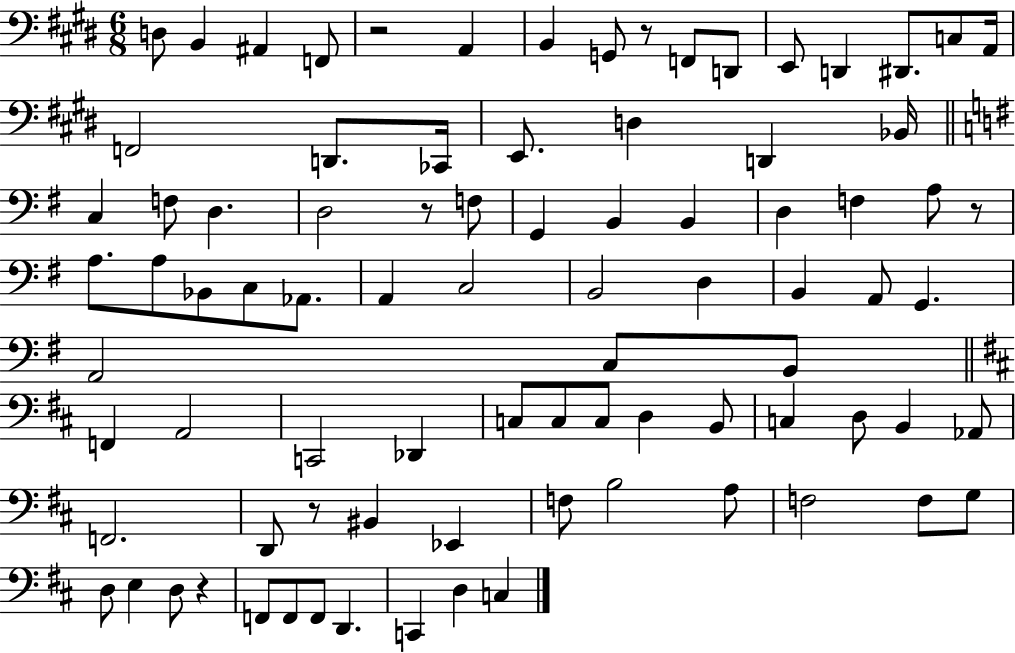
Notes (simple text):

D3/e B2/q A#2/q F2/e R/h A2/q B2/q G2/e R/e F2/e D2/e E2/e D2/q D#2/e. C3/e A2/s F2/h D2/e. Cb2/s E2/e. D3/q D2/q Bb2/s C3/q F3/e D3/q. D3/h R/e F3/e G2/q B2/q B2/q D3/q F3/q A3/e R/e A3/e. A3/e Bb2/e C3/e Ab2/e. A2/q C3/h B2/h D3/q B2/q A2/e G2/q. A2/h C3/e B2/e F2/q A2/h C2/h Db2/q C3/e C3/e C3/e D3/q B2/e C3/q D3/e B2/q Ab2/e F2/h. D2/e R/e B#2/q Eb2/q F3/e B3/h A3/e F3/h F3/e G3/e D3/e E3/q D3/e R/q F2/e F2/e F2/e D2/q. C2/q D3/q C3/q